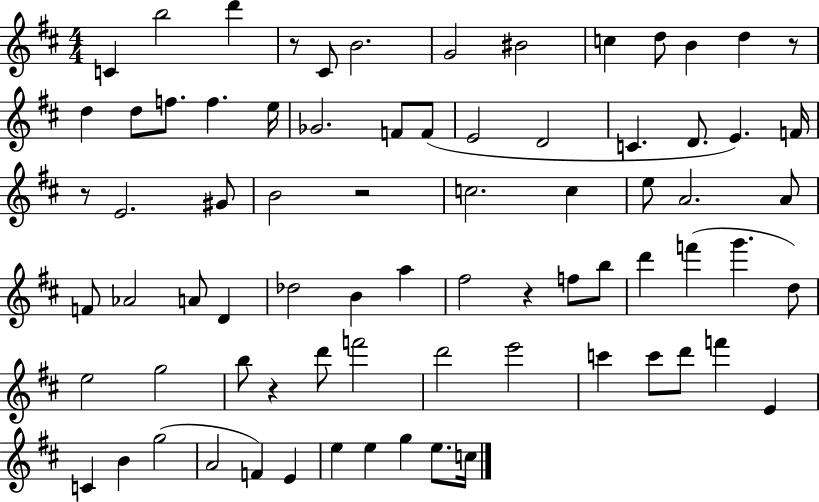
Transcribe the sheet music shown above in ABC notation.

X:1
T:
M:4/4
L:1/8
K:D
=C2 b4 d'2 | z C B6 | G4 ^B4 | =c2 d B2 d2 z |
d2 d =f3/2 =f3 e/2 | _G6 =F (=F | E4 D4 | =C3 D3/2 E3) =F/2 |
z E6 ^G | B4 z4 | =c6 =c2 | e A6 A |
=F _A4 =A D2 | _d4 B2 a2 | f4 z2 =f b | d'2 (=f'2 g'3 d) |
e4 g4 | b z2 d' =f'4 | d'4 e'4 | =c'2 =c' d' =f'2 E2 |
=C2 B2 (g4 | A4 =F2) E2 | e2 e2 g2 e3/2 =c/2 |]